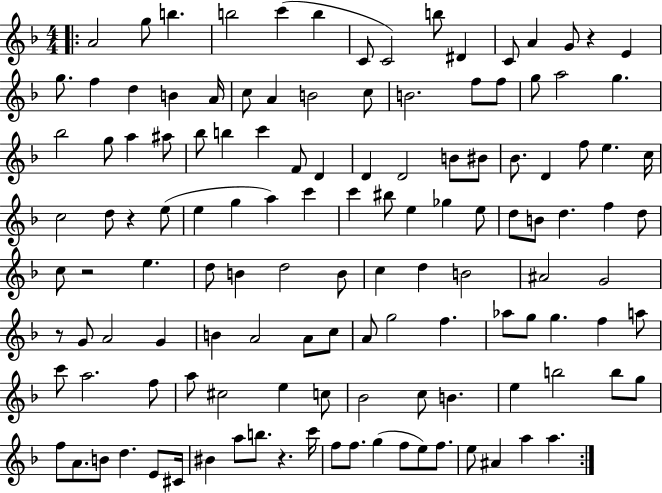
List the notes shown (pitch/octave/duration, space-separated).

A4/h G5/e B5/q. B5/h C6/q B5/q C4/e C4/h B5/e D#4/q C4/e A4/q G4/e R/q E4/q G5/e. F5/q D5/q B4/q A4/s C5/e A4/q B4/h C5/e B4/h. F5/e F5/e G5/e A5/h G5/q. Bb5/h G5/e A5/q A#5/e Bb5/e B5/q C6/q F4/e D4/q D4/q D4/h B4/e B#4/e Bb4/e. D4/q F5/e E5/q. C5/s C5/h D5/e R/q E5/e E5/q G5/q A5/q C6/q C6/q B#5/e E5/q Gb5/q E5/e D5/e B4/e D5/q. F5/q D5/e C5/e R/h E5/q. D5/e B4/q D5/h B4/e C5/q D5/q B4/h A#4/h G4/h R/e G4/e A4/h G4/q B4/q A4/h A4/e C5/e A4/e G5/h F5/q. Ab5/e G5/e G5/q. F5/q A5/e C6/e A5/h. F5/e A5/e C#5/h E5/q C5/e Bb4/h C5/e B4/q. E5/q B5/h B5/e G5/e F5/e A4/e. B4/e D5/q. E4/e C#4/s B#4/q A5/e B5/e. R/q. C6/s F5/e F5/e. G5/q F5/e E5/e F5/e. E5/e A#4/q A5/q A5/q.